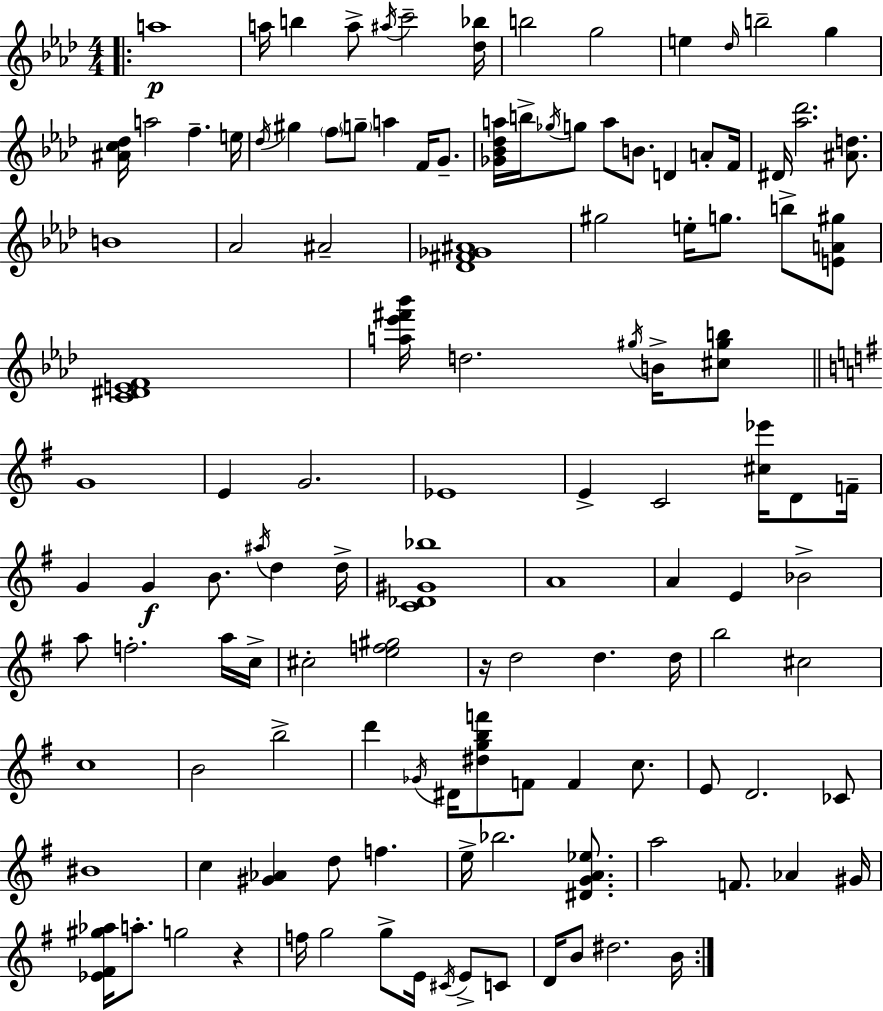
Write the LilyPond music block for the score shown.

{
  \clef treble
  \numericTimeSignature
  \time 4/4
  \key f \minor
  \repeat volta 2 { \bar ".|:" a''1\p | a''16 b''4 a''8-> \acciaccatura { ais''16 } c'''2-- <des'' bes''>16 | b''2 g''2 | e''4 \grace { des''16 } b''2-- g''4 | \break <ais' c'' des''>16 a''2 f''4.-- e''16 | \acciaccatura { des''16 } gis''4 \parenthesize f''8 \parenthesize g''8-- a''4 f'16 g'8.-- | <ges' bes' des'' a''>16 b''16-> \acciaccatura { ges''16 } g''8 a''8 b'8. d'4 a'8-. f'16 | dis'16 <aes'' des'''>2. <ais' d''>8. | \break b'1 | aes'2 ais'2-- | <des' fis' ges' ais'>1 | gis''2 e''16-. g''8. b''8-> <e' a' gis''>8 | \break <c' dis' e' f'>1 | <a'' ees''' fis''' bes'''>16 d''2. \acciaccatura { gis''16 } b'16-> <cis'' gis'' b''>8 | \bar "||" \break \key g \major g'1 | e'4 g'2. | ees'1 | e'4-> c'2 <cis'' ees'''>16 d'8 f'16-- | \break g'4 g'4\f b'8. \acciaccatura { ais''16 } d''4 d''16-> | <c' des' gis' bes''>1 | a'1 | a'4 e'4 bes'2-> | \break a''8 f''2.-. a''16 c''16-> | cis''2-. <e'' f'' gis''>2 | r16 d''2 d''4. d''16 | b''2 cis''2 | \break c''1 | b'2 b''2-> | d'''4 \acciaccatura { ges'16 } dis'16 <dis'' g'' b'' f'''>8 f'8 f'4 c''8. | e'8 d'2. ces'8 | \break bis'1 | c''4 <gis' aes'>4 d''8 f''4. | e''16-> bes''2. <dis' g' a' ees''>8. | a''2 f'8. aes'4 gis'16 | \break <ees' fis' gis'' aes''>16 a''8.-. g''2 r4 | f''16 g''2 g''8-> e'16 \acciaccatura { cis'16 } e'8-> c'8 | d'16 b'8 dis''2. b'16 | }
}